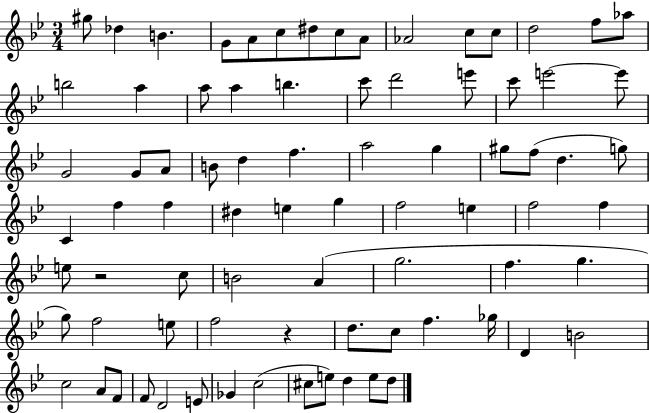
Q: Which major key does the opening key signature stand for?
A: Bb major